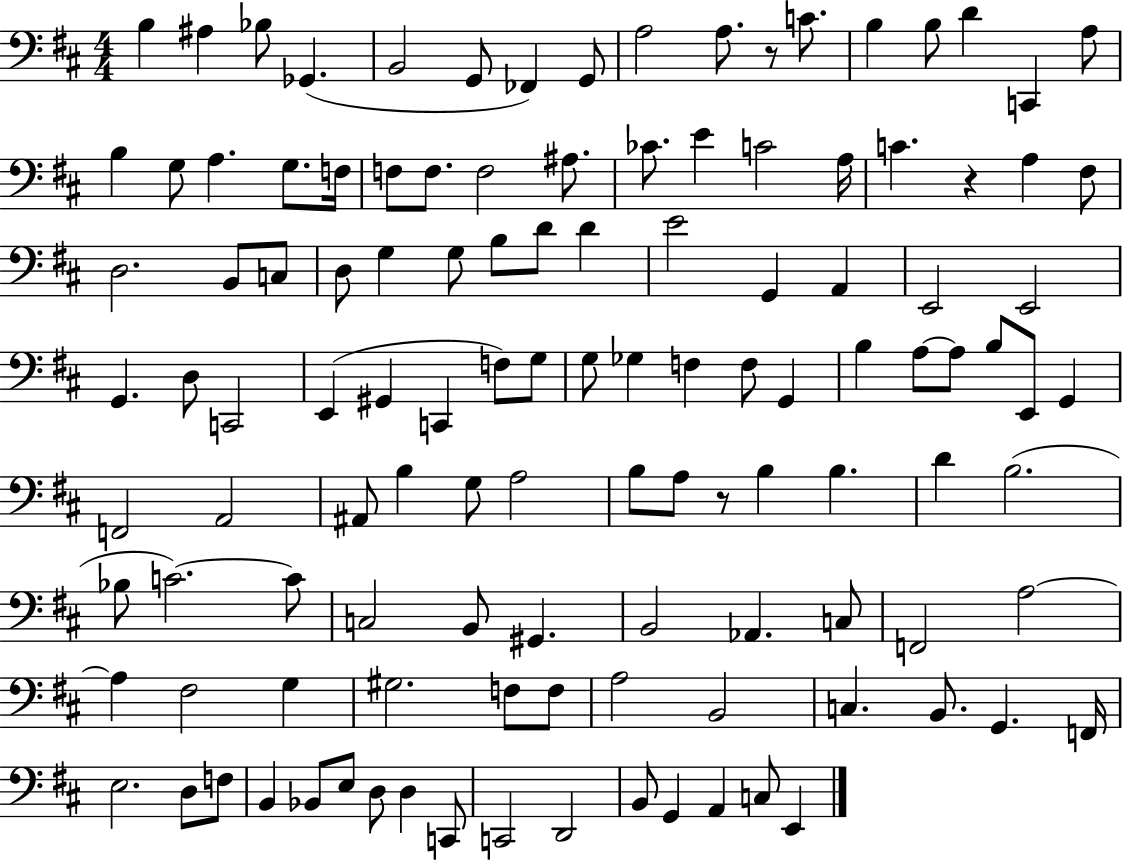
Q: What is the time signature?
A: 4/4